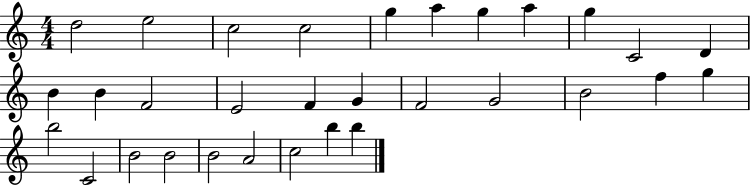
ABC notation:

X:1
T:
M:4/4
L:1/8
K:C
d4 e4 | c4 c4 | g2 a2 g2 a2 | g2 C4 D2 |
B2 B2 F4 | E4 F2 G2 | F4 G4 | B4 f2 g2 |
b4 C4 | B4 B4 | B4 A4 | c4 b2 b2 |]